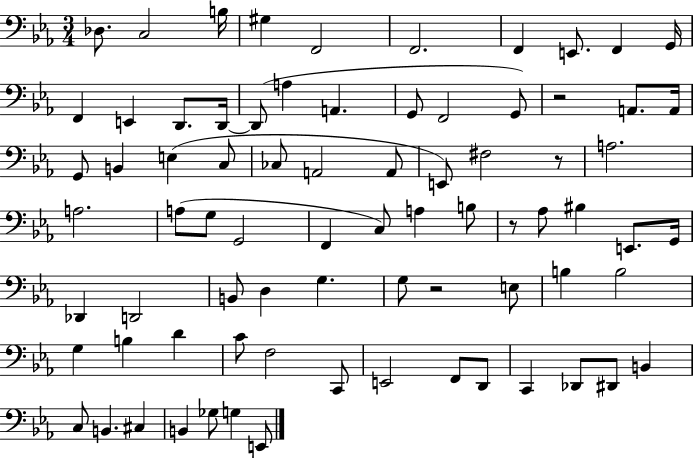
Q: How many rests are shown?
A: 4